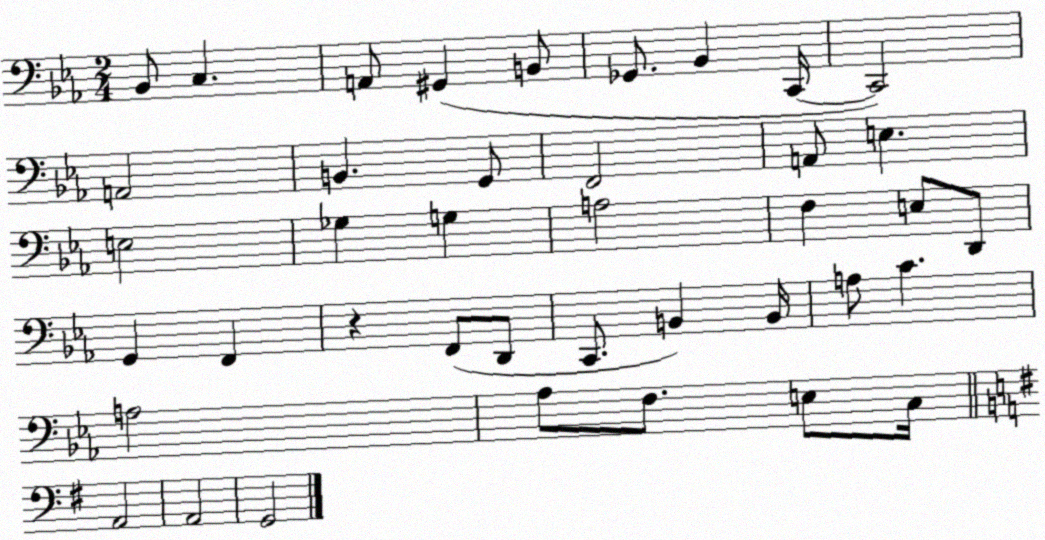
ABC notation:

X:1
T:
M:2/4
L:1/8
K:Eb clef=bass
B,, C,3 | =A,, (^G,,2 =B,, | _G,,3/2 B,,2 C,,/2- | C,,4) |
=A,,4 | =B,,3 G,, | F,,4 | =A,, =E,3 |
=E,4 | _G,2 =G,2 | =A,4 | F,2 =E, D,, |
G,,2 F,,2 | z2 (F,, D,, | C,,3/2 =B,,2) =B,,/2 | =A, C3 |
=A,4 | A, F,3/2 =E, C,/2 ||
K:Em clef=bass
A,,4 | A,,4 | G,,4 |]